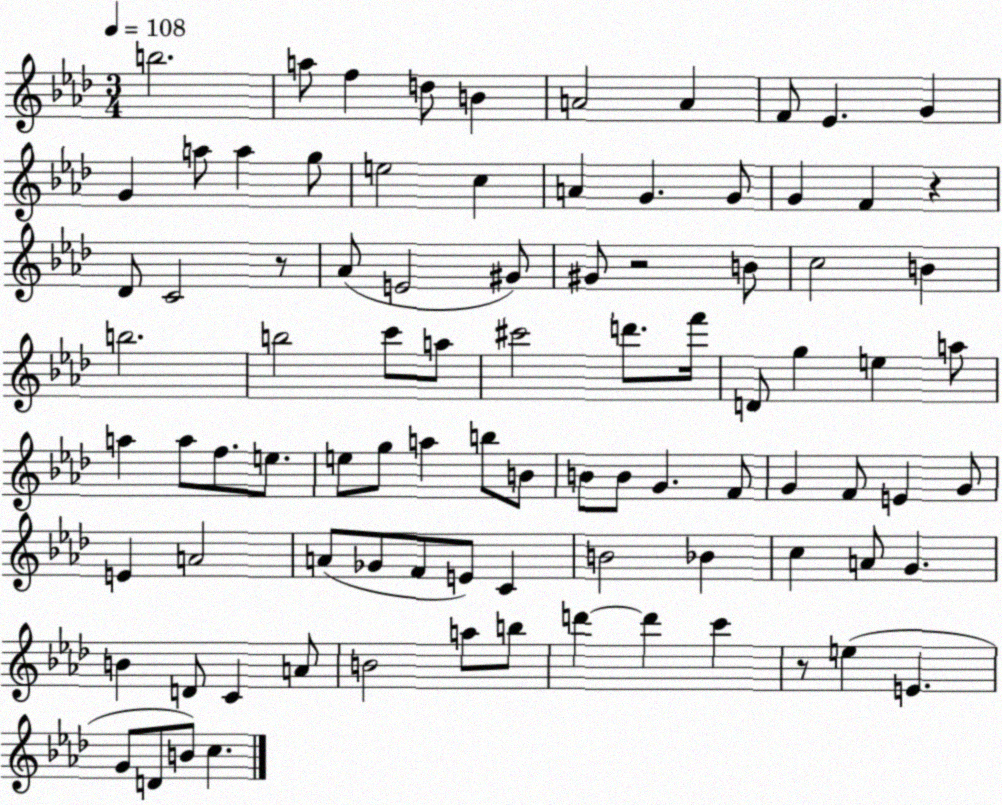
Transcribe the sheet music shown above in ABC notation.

X:1
T:
M:3/4
L:1/8
Q:1/4=108
K:Ab
=b6 | =a f2 =d =B2 | =A4 =A2 | F E3 G2 |
G2 =a =a2 g | =e4 c2 | =A2 G3 G | G2 F2 z2 |
D C4 z | (A =E4 ^G) | ^G z4 =B | c4 =B2 |
=b6 | =b4 c' =a | ^c'4 =d'3/2 f'/2 | =D g2 =e2 =a |
=a2 =a f3/2 =e3/2 | =e g =a2 =b =B | =B =B G3 F | G2 F =E2 G |
=E2 =A4 | (=A _G F =E) C2 | =B4 _B2 | c2 =A G3 |
=B2 =D C2 =A | =B4 =a =b | =d'2- =d'2 c'2 | z (=e2 =E3 |
G =D =B) c3 |]